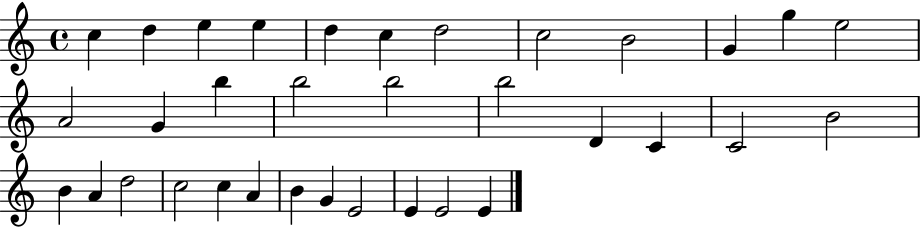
X:1
T:
M:C
L:1/8
K:C
c2 d2 e2 e2 | d2 c2 d4 | c4 B4 | G2 g2 e4 |
A4 G2 b2 | b4 b4 | b4 D2 C2 | C4 B4 |
B2 A2 d4 | c4 c2 A2 | B2 G2 E4 | E2 E4 E2 |]